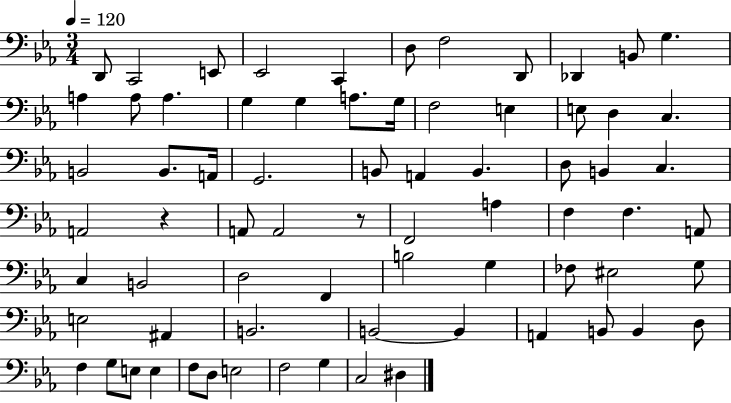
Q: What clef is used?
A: bass